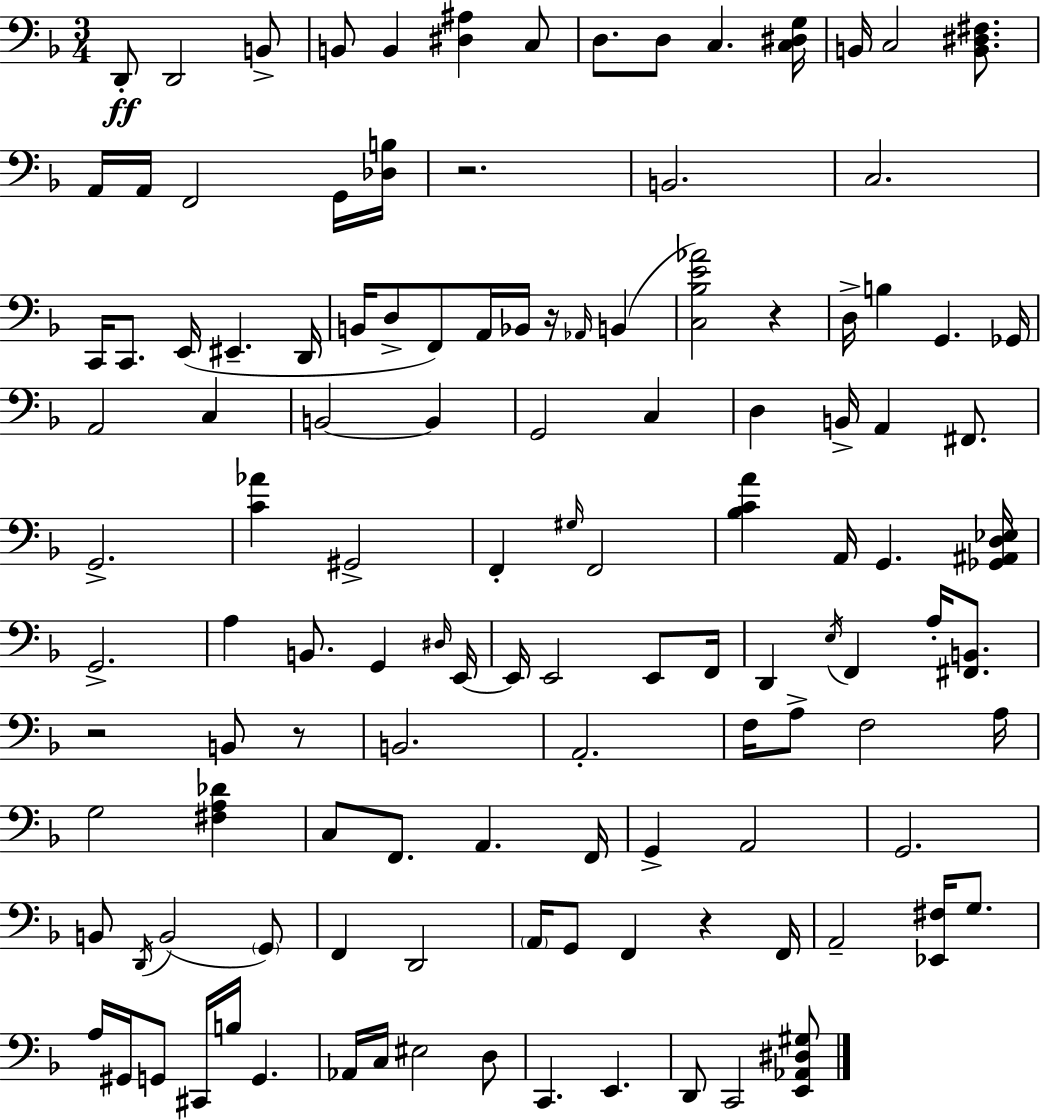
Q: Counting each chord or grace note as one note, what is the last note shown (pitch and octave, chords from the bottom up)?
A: [E2,Ab2,D#3,G#3]